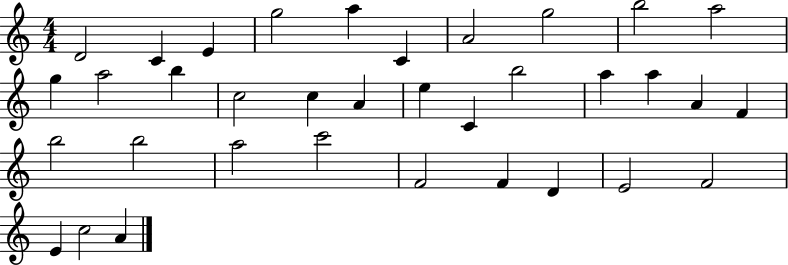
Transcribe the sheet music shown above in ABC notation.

X:1
T:
M:4/4
L:1/8
K:C
D4 C2 E2 | g4 a2 C2 | A4 g4 | b4 a4 |
g2 a4 b2 | c4 c2 A2 | e2 C2 b4 | a2 a2 A2 F2 |
b4 b4 | a4 c'4 | F4 F2 D2 | E4 F4 |
E2 c4 A2 |]